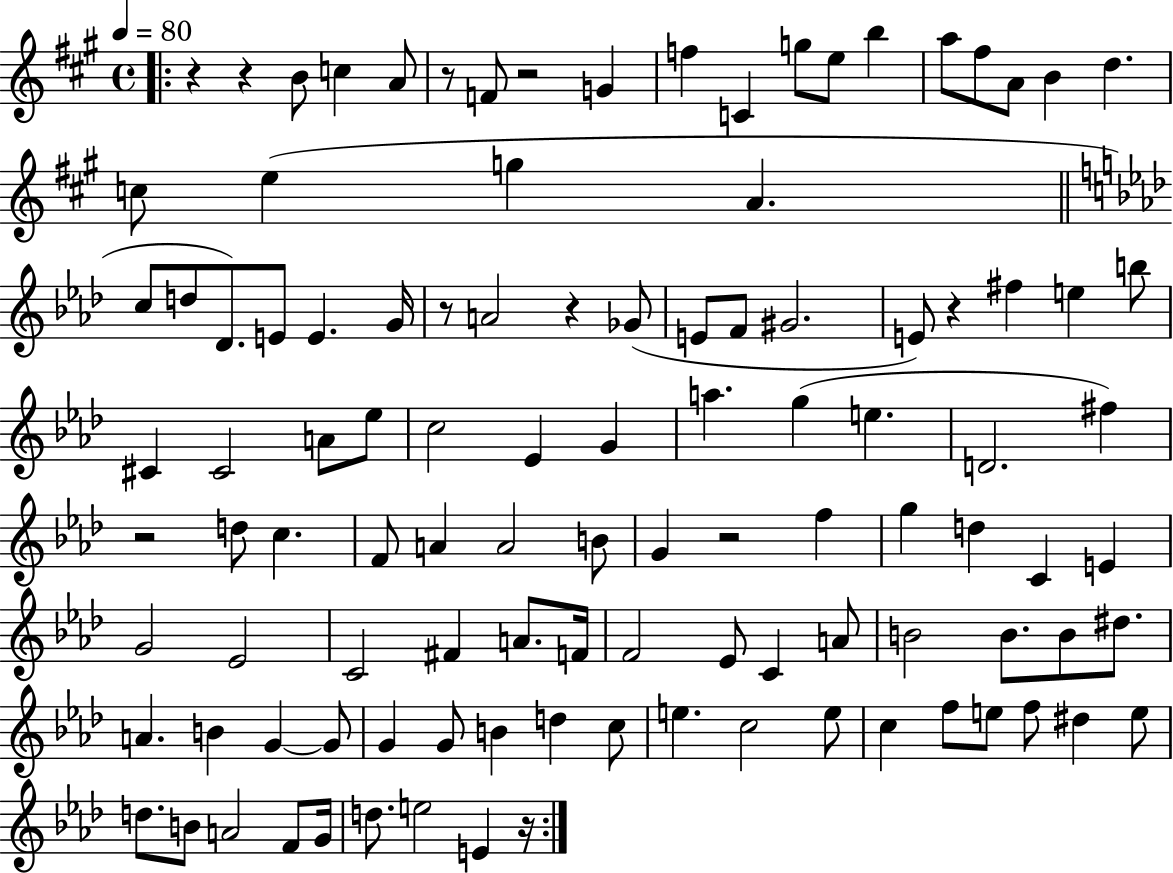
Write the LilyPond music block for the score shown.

{
  \clef treble
  \time 4/4
  \defaultTimeSignature
  \key a \major
  \tempo 4 = 80
  \repeat volta 2 { \bar ".|:" r4 r4 b'8 c''4 a'8 | r8 f'8 r2 g'4 | f''4 c'4 g''8 e''8 b''4 | a''8 fis''8 a'8 b'4 d''4. | \break c''8 e''4( g''4 a'4. | \bar "||" \break \key f \minor c''8 d''8 des'8.) e'8 e'4. g'16 | r8 a'2 r4 ges'8( | e'8 f'8 gis'2. | e'8) r4 fis''4 e''4 b''8 | \break cis'4 cis'2 a'8 ees''8 | c''2 ees'4 g'4 | a''4. g''4( e''4. | d'2. fis''4) | \break r2 d''8 c''4. | f'8 a'4 a'2 b'8 | g'4 r2 f''4 | g''4 d''4 c'4 e'4 | \break g'2 ees'2 | c'2 fis'4 a'8. f'16 | f'2 ees'8 c'4 a'8 | b'2 b'8. b'8 dis''8. | \break a'4. b'4 g'4~ g'8 | g'4 g'8 b'4 d''4 c''8 | e''4. c''2 e''8 | c''4 f''8 e''8 f''8 dis''4 e''8 | \break d''8. b'8 a'2 f'8 g'16 | d''8. e''2 e'4 r16 | }
}